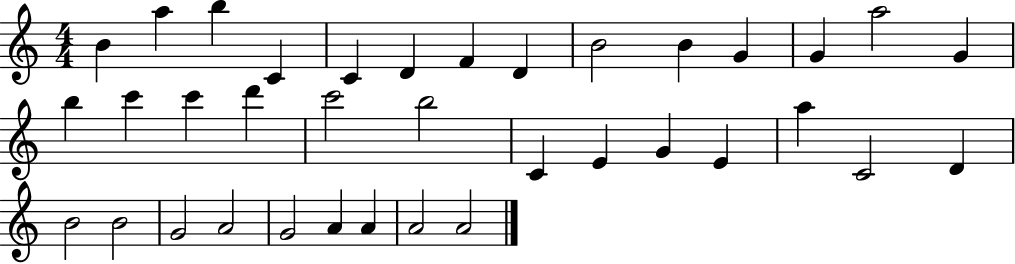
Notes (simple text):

B4/q A5/q B5/q C4/q C4/q D4/q F4/q D4/q B4/h B4/q G4/q G4/q A5/h G4/q B5/q C6/q C6/q D6/q C6/h B5/h C4/q E4/q G4/q E4/q A5/q C4/h D4/q B4/h B4/h G4/h A4/h G4/h A4/q A4/q A4/h A4/h